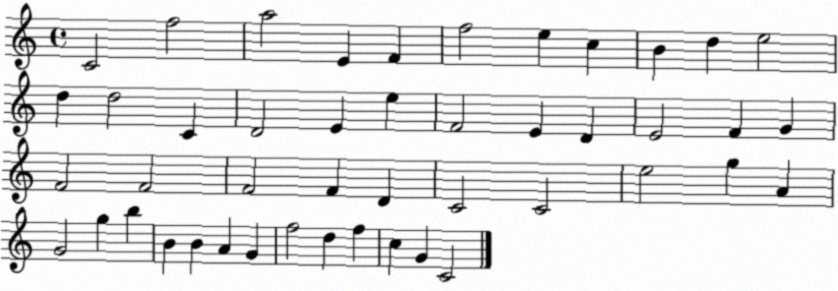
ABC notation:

X:1
T:
M:C
L:1/8
K:C
C4 f4 | a4 E2 F2 | f4 e2 c2 | B2 d2 e4 |
d2 d4 C2 | D4 E2 e2 | F4 E2 D2 | E4 F2 G2 |
F4 F4 | F4 F2 D2 | C4 C4 | e4 g2 A2 |
G4 g2 b2 | B2 B2 A2 G2 | f4 d2 f2 | c2 G2 C4 |]